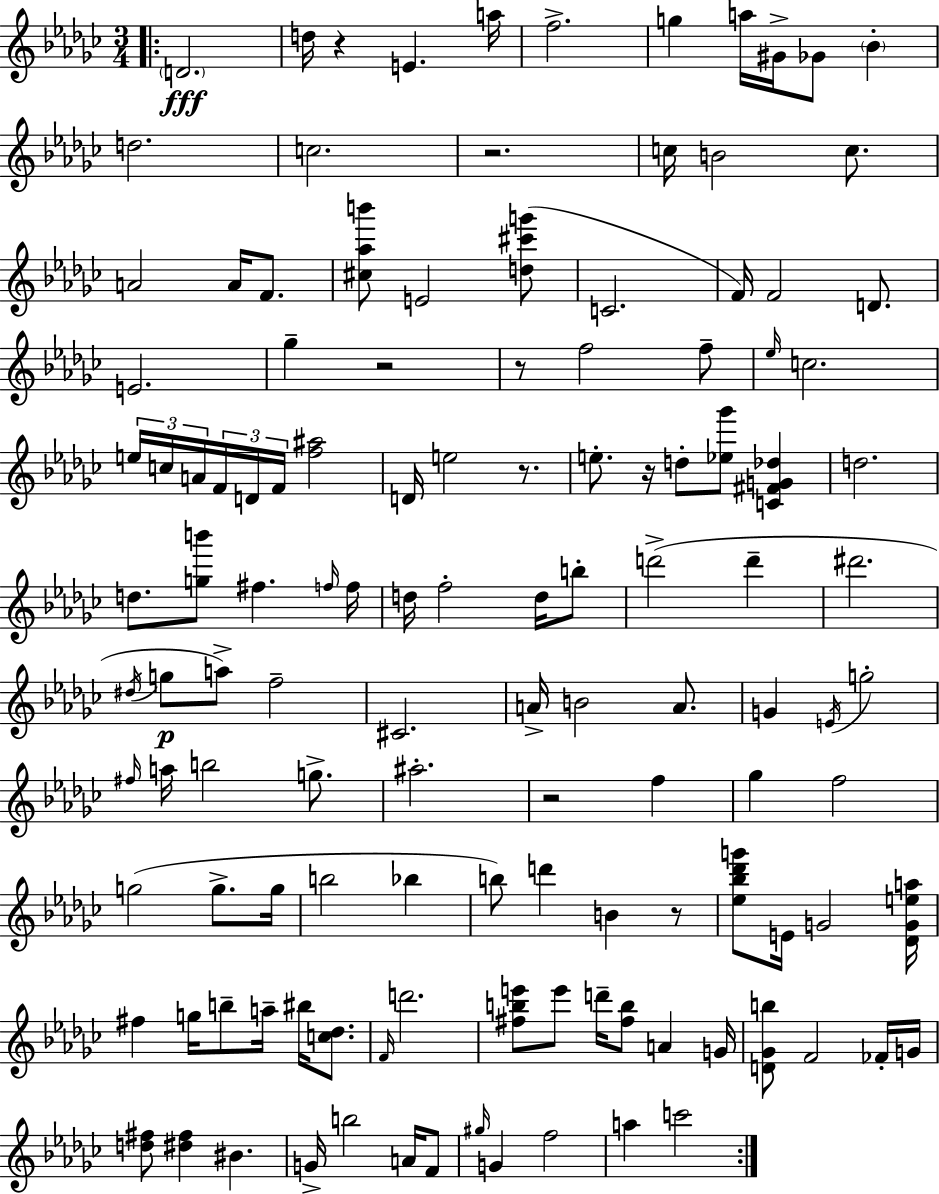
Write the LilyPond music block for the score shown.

{
  \clef treble
  \numericTimeSignature
  \time 3/4
  \key ees \minor
  \repeat volta 2 { \bar ".|:" \parenthesize d'2.\fff | d''16 r4 e'4. a''16 | f''2.-> | g''4 a''16 gis'16-> ges'8 \parenthesize bes'4-. | \break d''2. | c''2. | r2. | c''16 b'2 c''8. | \break a'2 a'16 f'8. | <cis'' aes'' b'''>8 e'2 <d'' cis''' g'''>8( | c'2. | f'16) f'2 d'8. | \break e'2. | ges''4-- r2 | r8 f''2 f''8-- | \grace { ees''16 } c''2. | \break \tuplet 3/2 { e''16 c''16 a'16 } \tuplet 3/2 { f'16 d'16 f'16 } <f'' ais''>2 | d'16 e''2 r8. | e''8.-. r16 d''8-. <ees'' ges'''>8 <c' fis' g' des''>4 | d''2. | \break d''8. <g'' b'''>8 fis''4. \grace { f''16 } f''16 | d''16 f''2-. d''16 b''8-. | d'''2->( d'''4-- | dis'''2. | \break \acciaccatura { dis''16 }\p g''8 a''8->) f''2-- | cis'2. | a'16-> b'2 a'8. | g'4 \acciaccatura { e'16 } g''2-. | \break \grace { fis''16 } a''16 b''2 g''8.-> | ais''2.-. | r2 f''4 | ges''4 f''2 | \break g''2( g''8.-> g''16 | b''2 bes''4 | b''8) d'''4 b'4 r8 | <ees'' bes'' des''' g'''>8 e'16 g'2 <des' g' e'' a''>16 | \break fis''4 g''16 b''8-- a''16-- bis''16 <c'' des''>8. | \grace { f'16 } d'''2. | <fis'' b'' e'''>8 e'''8 d'''16-- <fis'' b''>8 a'4 g'16 | <d' ges' b''>8 f'2 fes'16-. g'16 | \break <d'' fis''>8 <dis'' fis''>4 bis'4. | g'16-> b''2 a'16 f'8 | \grace { gis''16 } g'4 f''2 | a''4 c'''2 | \break }
}